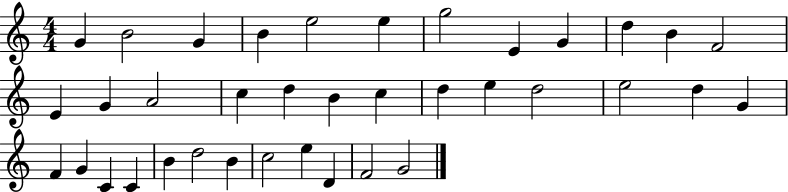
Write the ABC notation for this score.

X:1
T:
M:4/4
L:1/8
K:C
G2 B4 G2 | B2 e4 e2 | g4 E2 G2 | d2 B2 F4 |
E2 G2 A4 | c2 d2 B2 c2 | d2 e2 d4 | e4 d2 G2 |
F2 G2 C2 C2 | B2 d4 B2 | c4 e2 D2 | F4 G4 |]